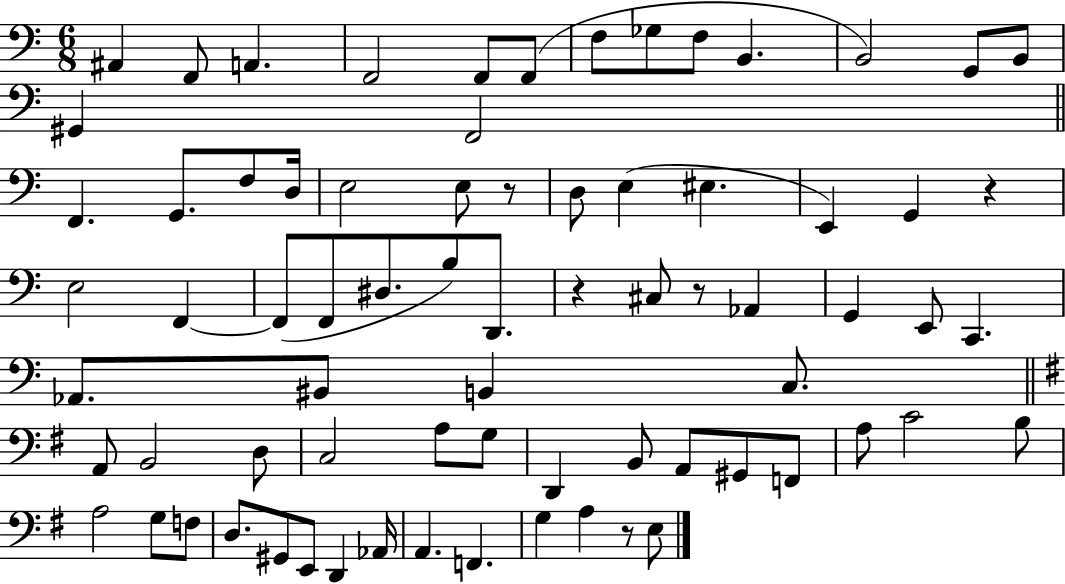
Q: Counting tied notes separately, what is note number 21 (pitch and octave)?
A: E3